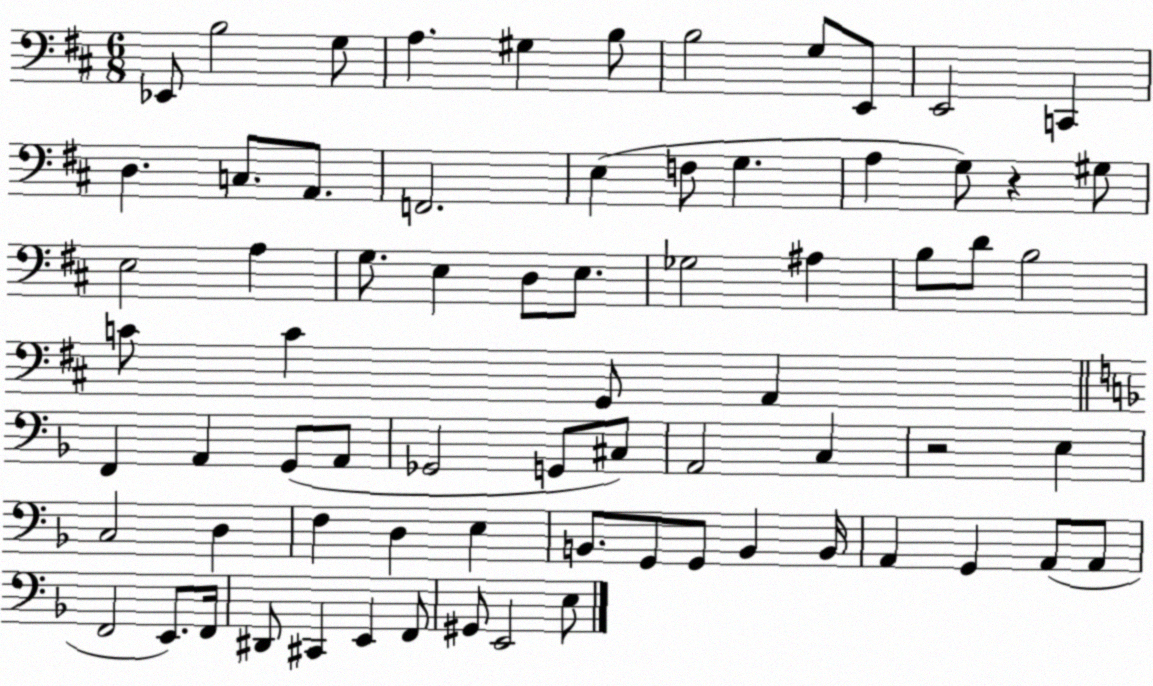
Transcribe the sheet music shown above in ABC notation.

X:1
T:
M:6/8
L:1/8
K:D clef=bass
_E,, B,4 G, | A,3 ^G,2 B, | B,4 G, E,, | E,,4 =C,,2 |
D,3 =C,3/2 A,,3/2 | =F,,6 | (E,2 =F, G,3 | A,2 G,) z2 ^G, |
E,4 A,2 | G,3/2 E,2 D, E,3/2 | _G,4 ^A,2 | B, D B,4 |
=C =C2 G,, A,,2 ||
K:F clef=bass
F,,2 A,,2 (G,, A,, | _G,,4 =G,, ^C,) | A,,4 C,2 | z4 E,2 |
C,4 D,2 | F,2 D,2 E,2 | =B,,3/2 G,, G,, =B,,2 =B,,/2 | A,,2 G,,2 (A,, A,, |
F,,4 E,,3/2) F,,/2 | ^D,, ^C,,2 E,,2 F,, | ^G,, E,,4 E, |]